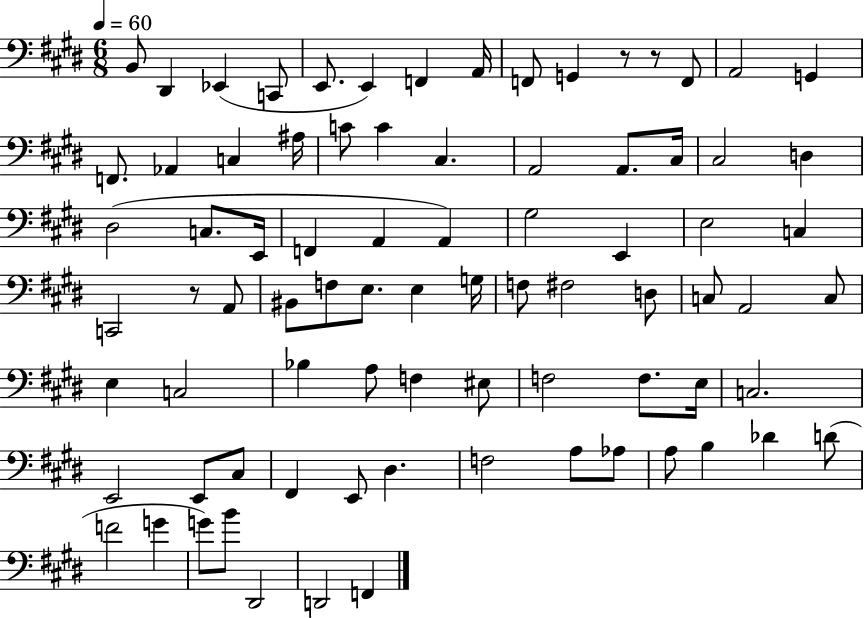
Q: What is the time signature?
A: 6/8